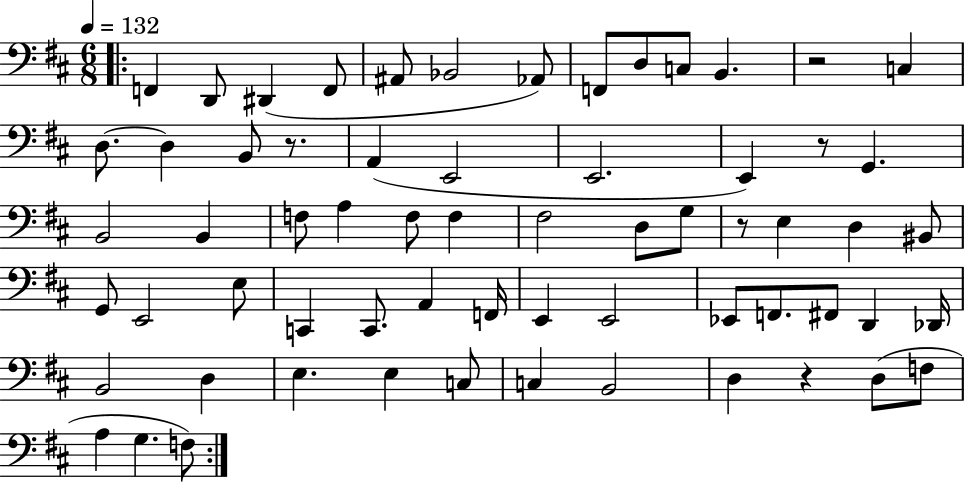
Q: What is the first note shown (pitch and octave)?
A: F2